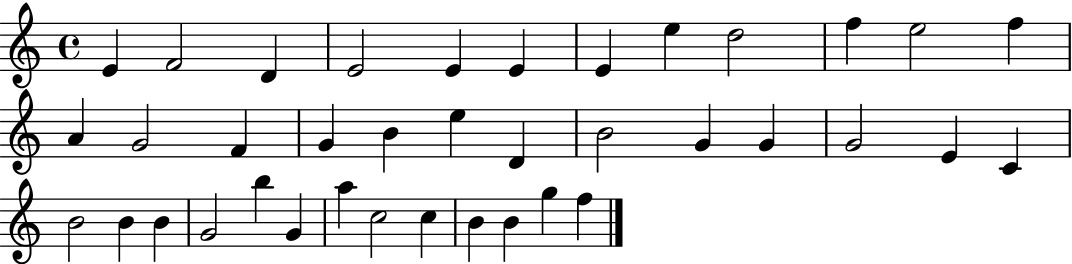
X:1
T:
M:C
L:1/8
K:C
E2 F4 D2 | E4 E2 E2 | E2 e2 d4 | f2 e4 f2 |
A2 G4 F2 | G2 B2 e2 D2 | B4 G2 G2 | G4 E2 C2 |
B4 B2 B2 | G4 b2 G2 | a2 c4 c2 | B2 B2 g2 f2 |]